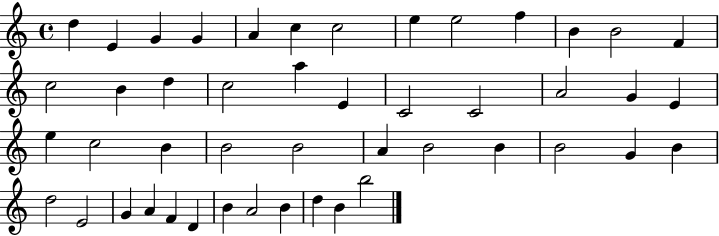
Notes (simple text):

D5/q E4/q G4/q G4/q A4/q C5/q C5/h E5/q E5/h F5/q B4/q B4/h F4/q C5/h B4/q D5/q C5/h A5/q E4/q C4/h C4/h A4/h G4/q E4/q E5/q C5/h B4/q B4/h B4/h A4/q B4/h B4/q B4/h G4/q B4/q D5/h E4/h G4/q A4/q F4/q D4/q B4/q A4/h B4/q D5/q B4/q B5/h